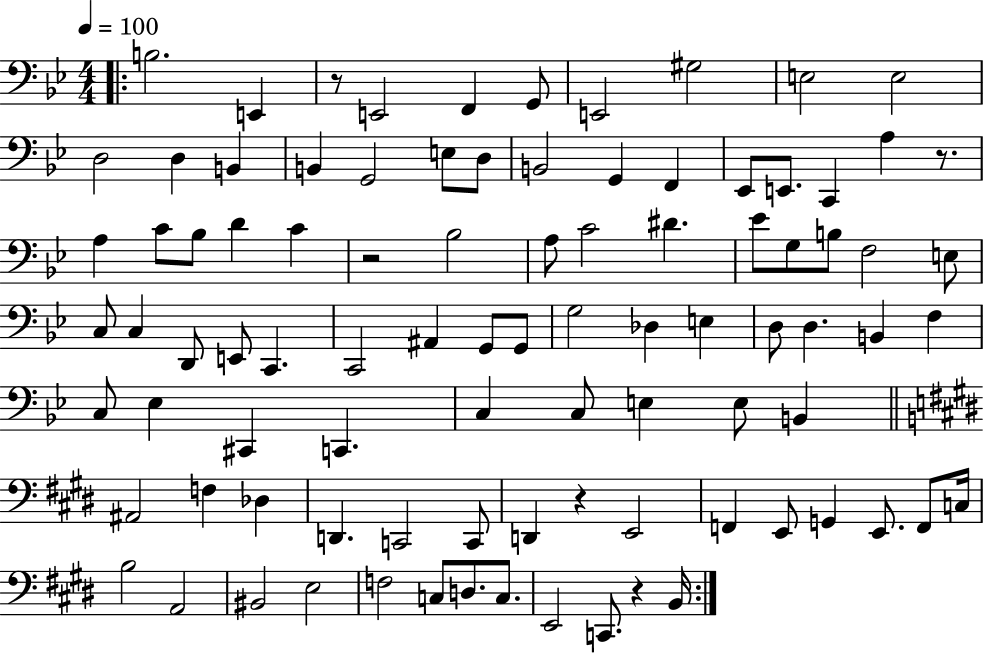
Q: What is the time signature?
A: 4/4